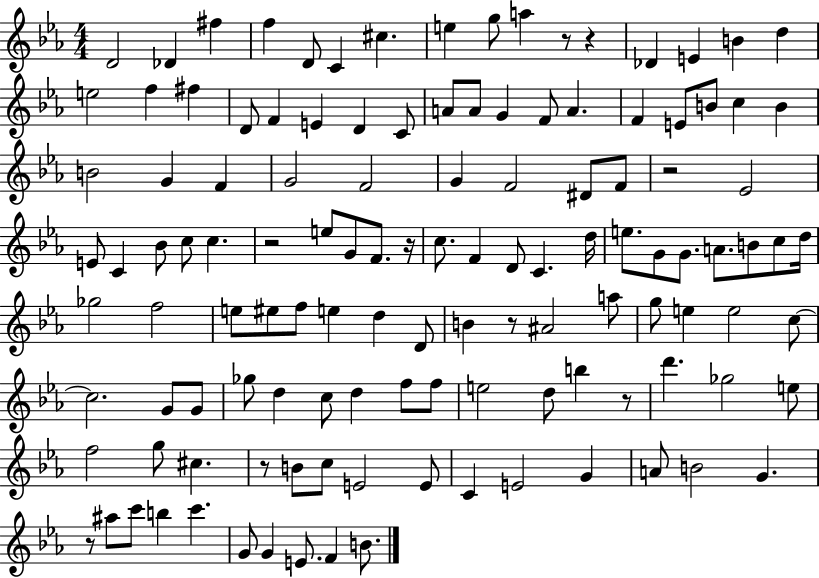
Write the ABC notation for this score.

X:1
T:
M:4/4
L:1/8
K:Eb
D4 _D2 ^f2 | f2 D C2 ^c3 | =e2 g =a2 z z2 | _D2 =E2 =B2 =d2 |
=e4 f2 ^f2 | D F2 =E2 D2 C | =A =A G2 F =A3 | F2 =E =B c2 =B2 |
=B4 G2 F2 | G4 F4 | G2 F4 ^D F | z4 E4 |
=E C2 B c c3 | z4 =e G F3/2 z/2 | c3/2 F2 D C3 d/2 | =e3/2 G G3/2 =A3/2 =B c d/2 |
_g4 f4 | =e ^e f =e2 d2 D | =B2 z ^A4 =a | g =e2 =e4 c- |
c6 G G | _g d2 c d2 f f | =e4 d =b2 z | d'3 _g4 =e |
f4 g ^c3 | z =B c =E4 =E | C2 =E4 G2 | =A =B4 G3 |
z ^a c' =b2 c'3 | G G2 =E3/2 F2 =B3/2 |]